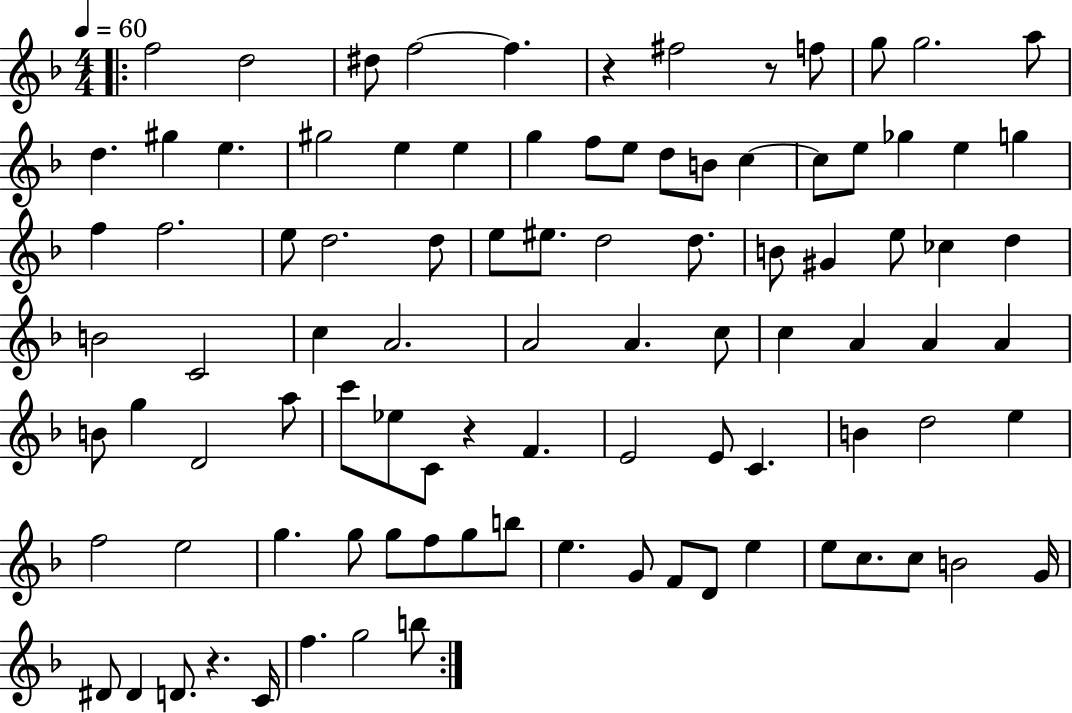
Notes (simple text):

F5/h D5/h D#5/e F5/h F5/q. R/q F#5/h R/e F5/e G5/e G5/h. A5/e D5/q. G#5/q E5/q. G#5/h E5/q E5/q G5/q F5/e E5/e D5/e B4/e C5/q C5/e E5/e Gb5/q E5/q G5/q F5/q F5/h. E5/e D5/h. D5/e E5/e E#5/e. D5/h D5/e. B4/e G#4/q E5/e Cb5/q D5/q B4/h C4/h C5/q A4/h. A4/h A4/q. C5/e C5/q A4/q A4/q A4/q B4/e G5/q D4/h A5/e C6/e Eb5/e C4/e R/q F4/q. E4/h E4/e C4/q. B4/q D5/h E5/q F5/h E5/h G5/q. G5/e G5/e F5/e G5/e B5/e E5/q. G4/e F4/e D4/e E5/q E5/e C5/e. C5/e B4/h G4/s D#4/e D#4/q D4/e. R/q. C4/s F5/q. G5/h B5/e